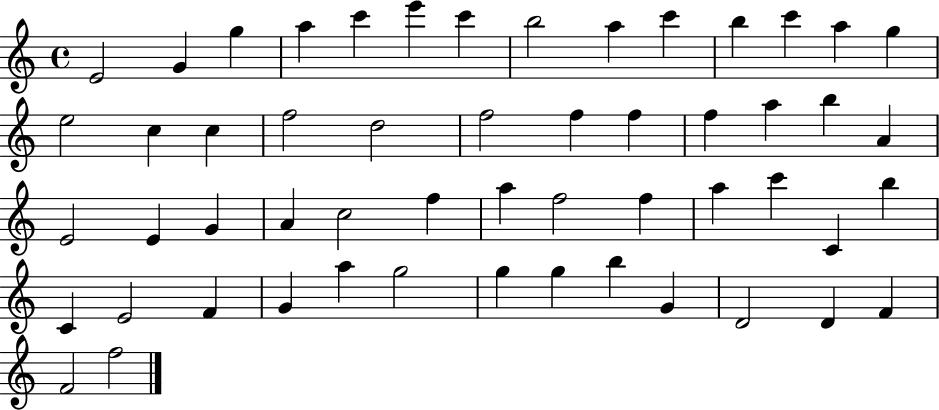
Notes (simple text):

E4/h G4/q G5/q A5/q C6/q E6/q C6/q B5/h A5/q C6/q B5/q C6/q A5/q G5/q E5/h C5/q C5/q F5/h D5/h F5/h F5/q F5/q F5/q A5/q B5/q A4/q E4/h E4/q G4/q A4/q C5/h F5/q A5/q F5/h F5/q A5/q C6/q C4/q B5/q C4/q E4/h F4/q G4/q A5/q G5/h G5/q G5/q B5/q G4/q D4/h D4/q F4/q F4/h F5/h